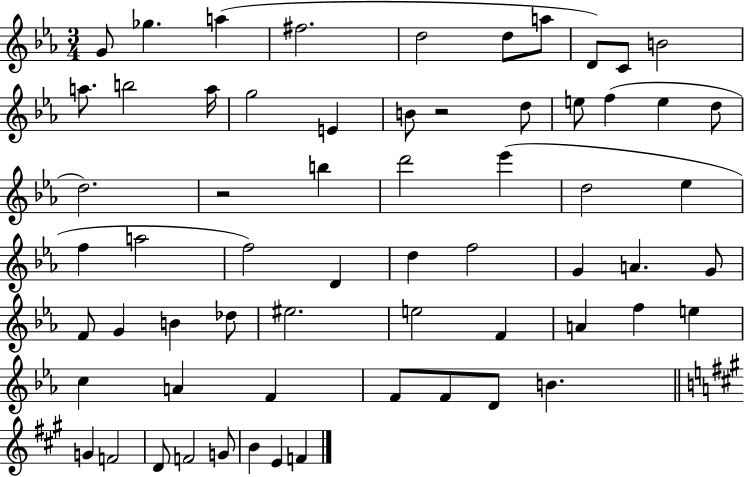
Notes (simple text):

G4/e Gb5/q. A5/q F#5/h. D5/h D5/e A5/e D4/e C4/e B4/h A5/e. B5/h A5/s G5/h E4/q B4/e R/h D5/e E5/e F5/q E5/q D5/e D5/h. R/h B5/q D6/h Eb6/q D5/h Eb5/q F5/q A5/h F5/h D4/q D5/q F5/h G4/q A4/q. G4/e F4/e G4/q B4/q Db5/e E#5/h. E5/h F4/q A4/q F5/q E5/q C5/q A4/q F4/q F4/e F4/e D4/e B4/q. G4/q F4/h D4/e F4/h G4/e B4/q E4/q F4/q